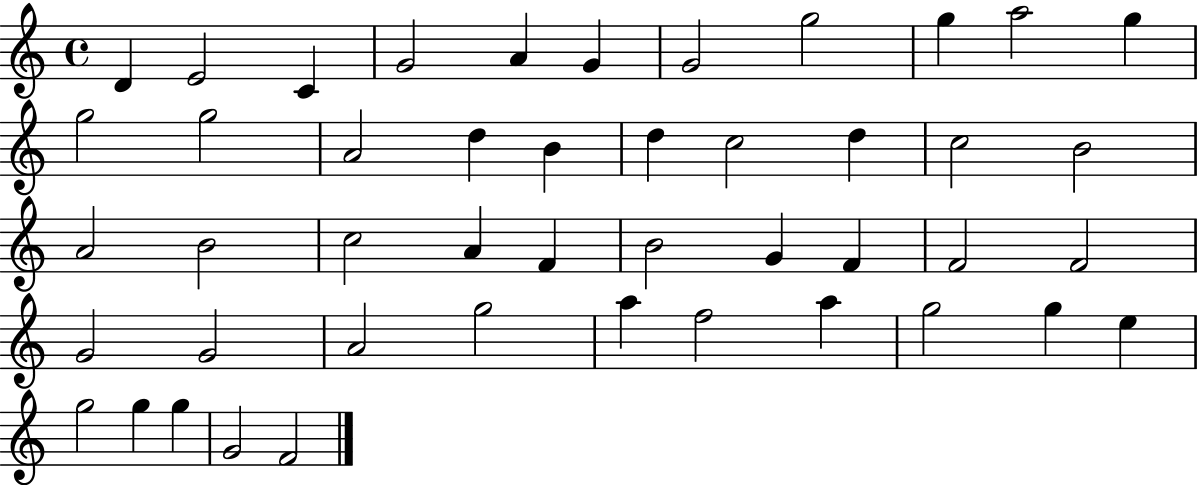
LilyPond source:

{
  \clef treble
  \time 4/4
  \defaultTimeSignature
  \key c \major
  d'4 e'2 c'4 | g'2 a'4 g'4 | g'2 g''2 | g''4 a''2 g''4 | \break g''2 g''2 | a'2 d''4 b'4 | d''4 c''2 d''4 | c''2 b'2 | \break a'2 b'2 | c''2 a'4 f'4 | b'2 g'4 f'4 | f'2 f'2 | \break g'2 g'2 | a'2 g''2 | a''4 f''2 a''4 | g''2 g''4 e''4 | \break g''2 g''4 g''4 | g'2 f'2 | \bar "|."
}